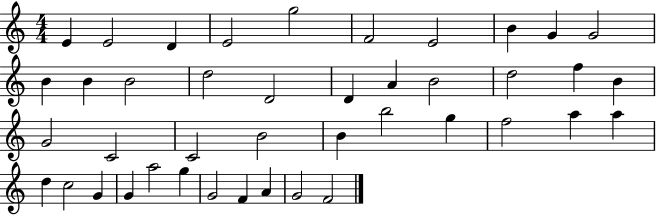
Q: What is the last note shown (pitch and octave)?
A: F4